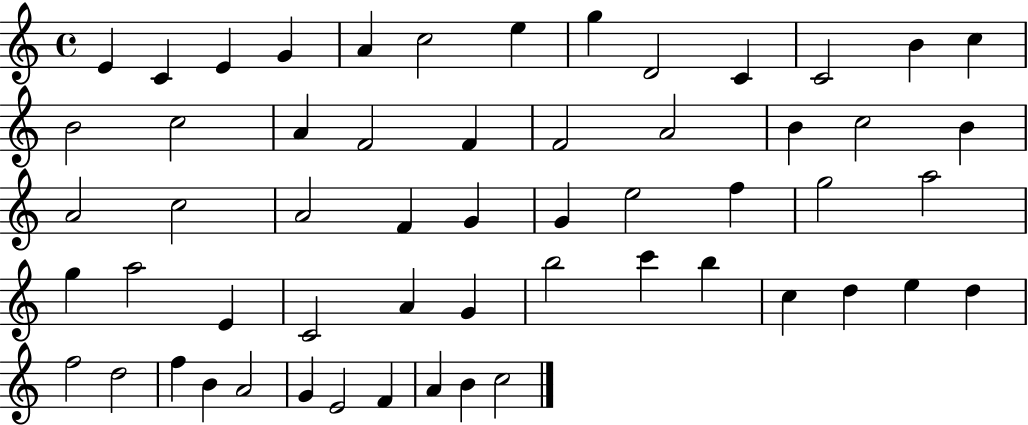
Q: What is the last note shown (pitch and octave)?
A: C5